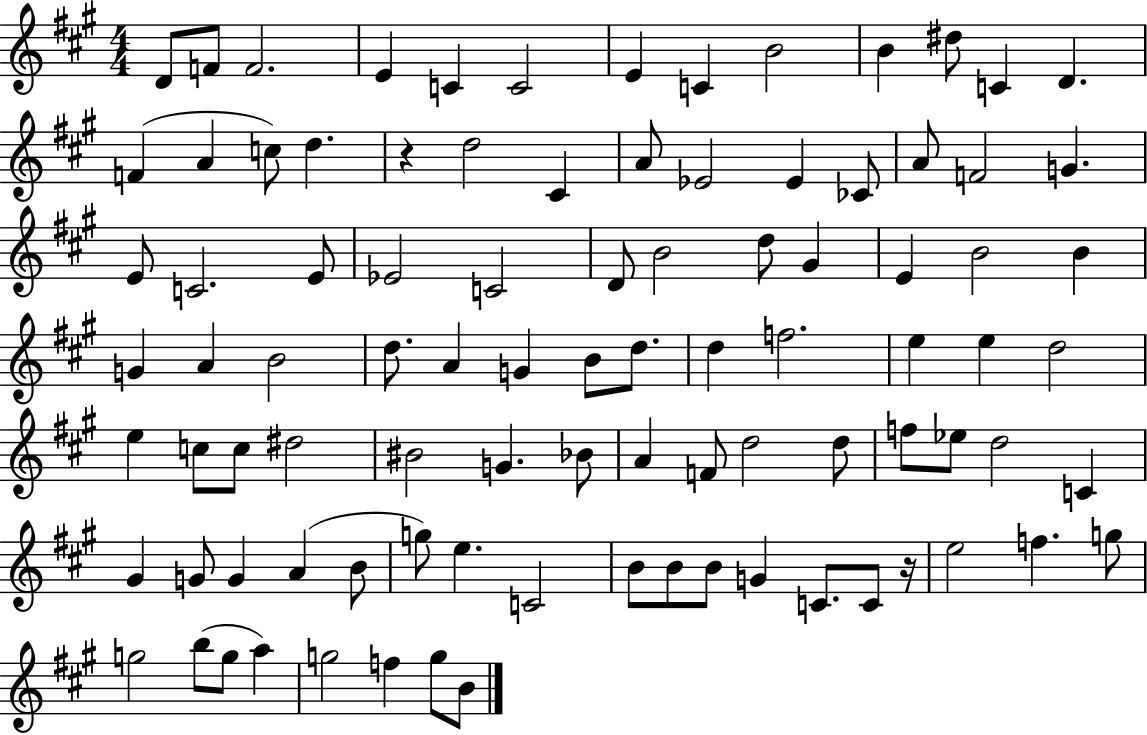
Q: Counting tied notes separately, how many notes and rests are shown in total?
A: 93